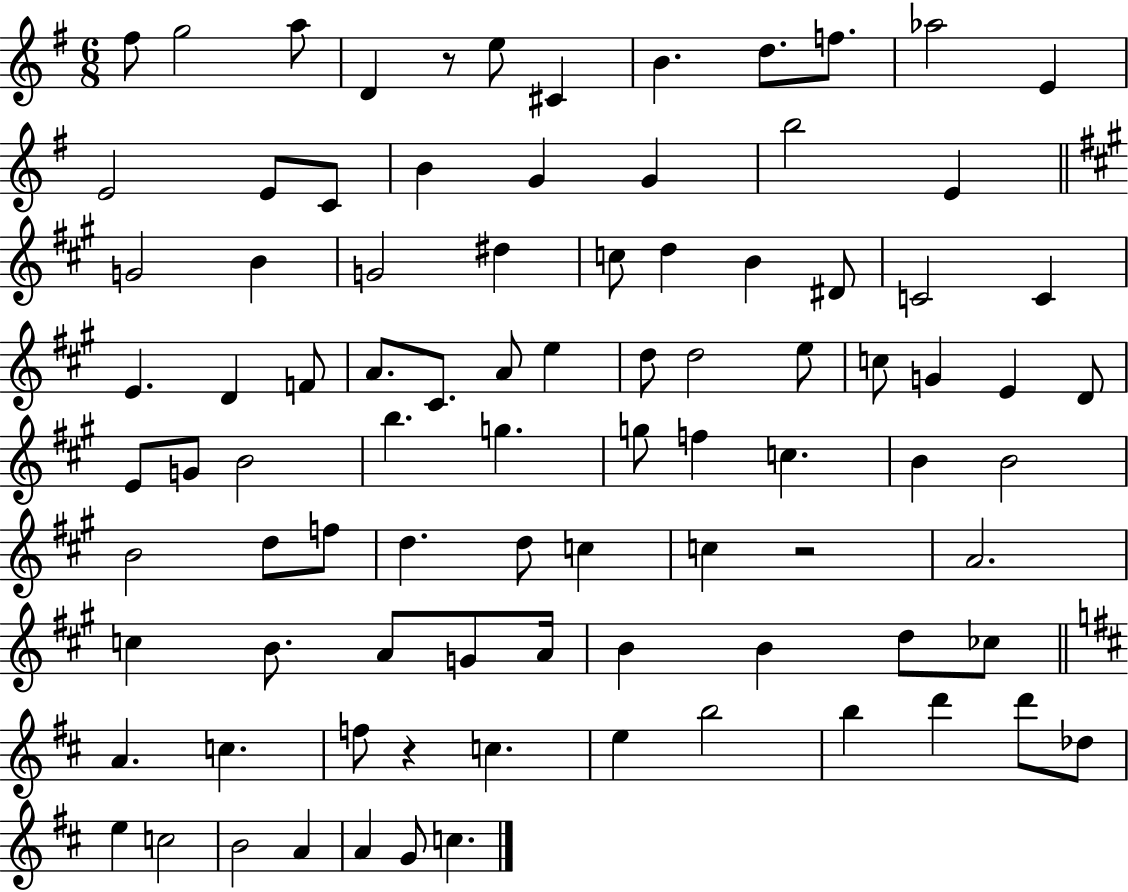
{
  \clef treble
  \numericTimeSignature
  \time 6/8
  \key g \major
  fis''8 g''2 a''8 | d'4 r8 e''8 cis'4 | b'4. d''8. f''8. | aes''2 e'4 | \break e'2 e'8 c'8 | b'4 g'4 g'4 | b''2 e'4 | \bar "||" \break \key a \major g'2 b'4 | g'2 dis''4 | c''8 d''4 b'4 dis'8 | c'2 c'4 | \break e'4. d'4 f'8 | a'8. cis'8. a'8 e''4 | d''8 d''2 e''8 | c''8 g'4 e'4 d'8 | \break e'8 g'8 b'2 | b''4. g''4. | g''8 f''4 c''4. | b'4 b'2 | \break b'2 d''8 f''8 | d''4. d''8 c''4 | c''4 r2 | a'2. | \break c''4 b'8. a'8 g'8 a'16 | b'4 b'4 d''8 ces''8 | \bar "||" \break \key d \major a'4. c''4. | f''8 r4 c''4. | e''4 b''2 | b''4 d'''4 d'''8 des''8 | \break e''4 c''2 | b'2 a'4 | a'4 g'8 c''4. | \bar "|."
}